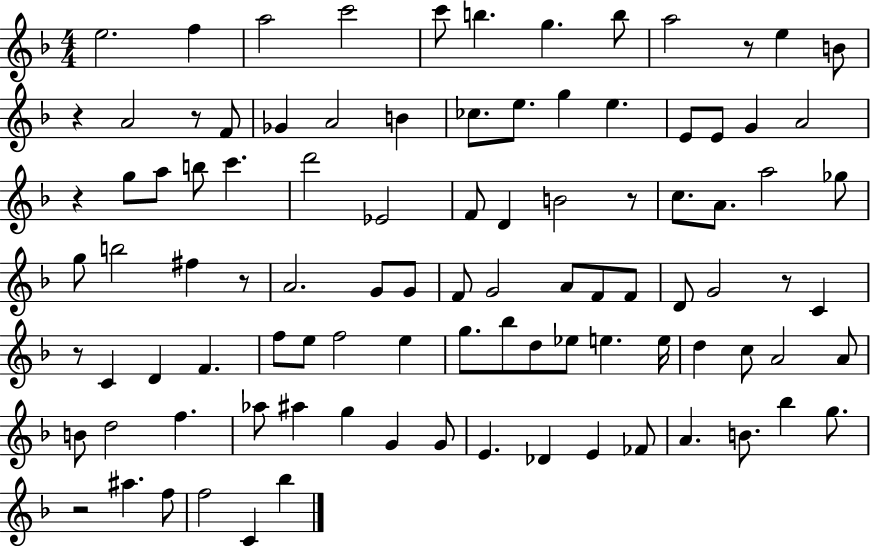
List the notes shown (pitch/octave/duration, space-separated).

E5/h. F5/q A5/h C6/h C6/e B5/q. G5/q. B5/e A5/h R/e E5/q B4/e R/q A4/h R/e F4/e Gb4/q A4/h B4/q Cb5/e. E5/e. G5/q E5/q. E4/e E4/e G4/q A4/h R/q G5/e A5/e B5/e C6/q. D6/h Eb4/h F4/e D4/q B4/h R/e C5/e. A4/e. A5/h Gb5/e G5/e B5/h F#5/q R/e A4/h. G4/e G4/e F4/e G4/h A4/e F4/e F4/e D4/e G4/h R/e C4/q R/e C4/q D4/q F4/q. F5/e E5/e F5/h E5/q G5/e. Bb5/e D5/e Eb5/e E5/q. E5/s D5/q C5/e A4/h A4/e B4/e D5/h F5/q. Ab5/e A#5/q G5/q G4/q G4/e E4/q. Db4/q E4/q Fb4/e A4/q. B4/e. Bb5/q G5/e. R/h A#5/q. F5/e F5/h C4/q Bb5/q